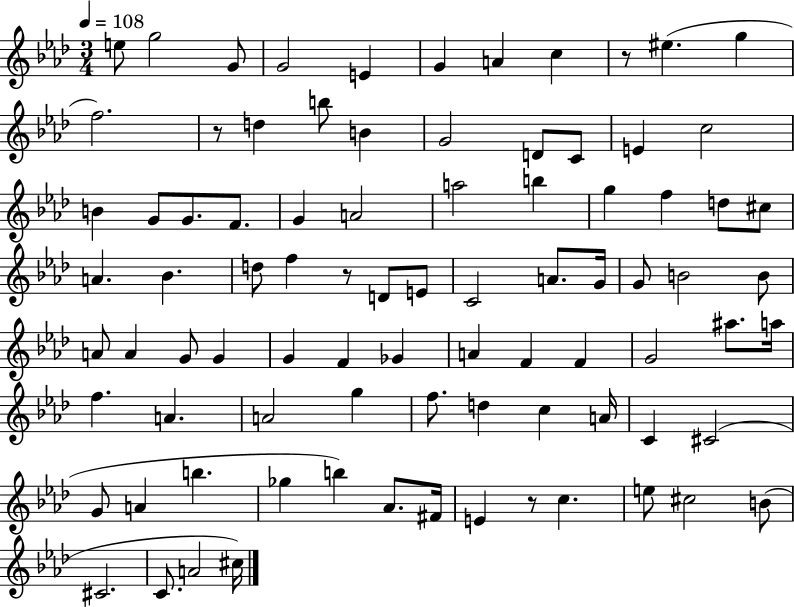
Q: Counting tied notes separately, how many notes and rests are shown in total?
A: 86